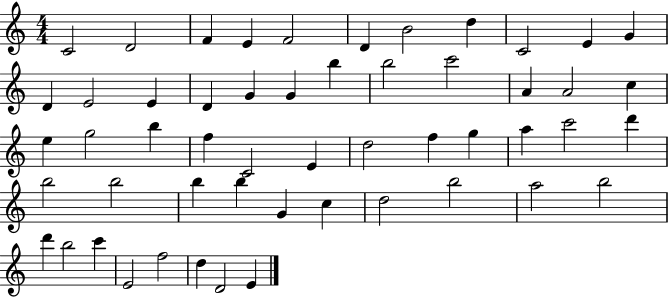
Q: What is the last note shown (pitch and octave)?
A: E4